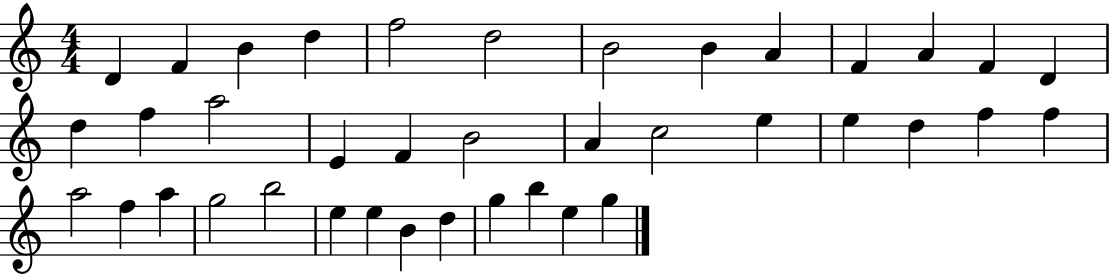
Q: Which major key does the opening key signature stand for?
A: C major